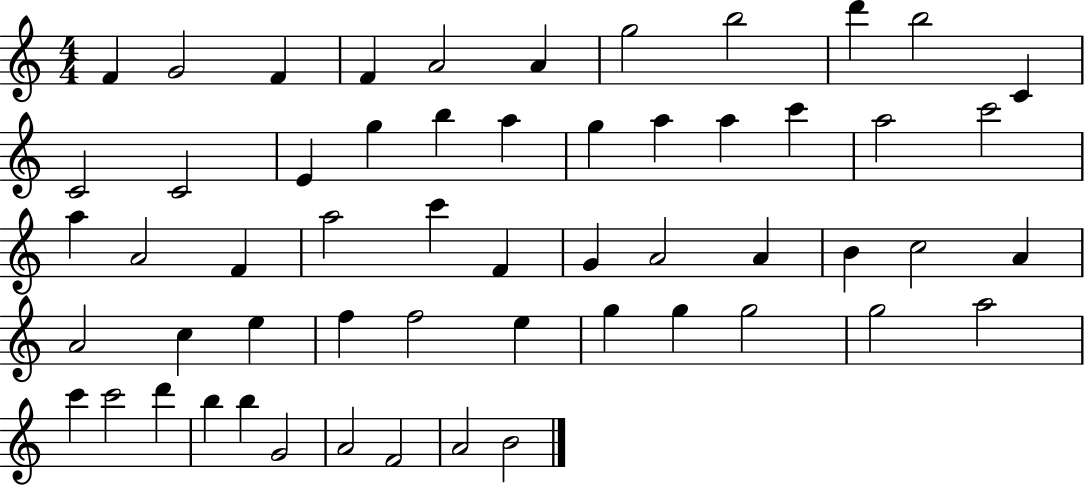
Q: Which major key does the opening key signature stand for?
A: C major